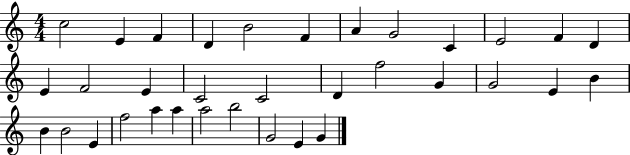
{
  \clef treble
  \numericTimeSignature
  \time 4/4
  \key c \major
  c''2 e'4 f'4 | d'4 b'2 f'4 | a'4 g'2 c'4 | e'2 f'4 d'4 | \break e'4 f'2 e'4 | c'2 c'2 | d'4 f''2 g'4 | g'2 e'4 b'4 | \break b'4 b'2 e'4 | f''2 a''4 a''4 | a''2 b''2 | g'2 e'4 g'4 | \break \bar "|."
}